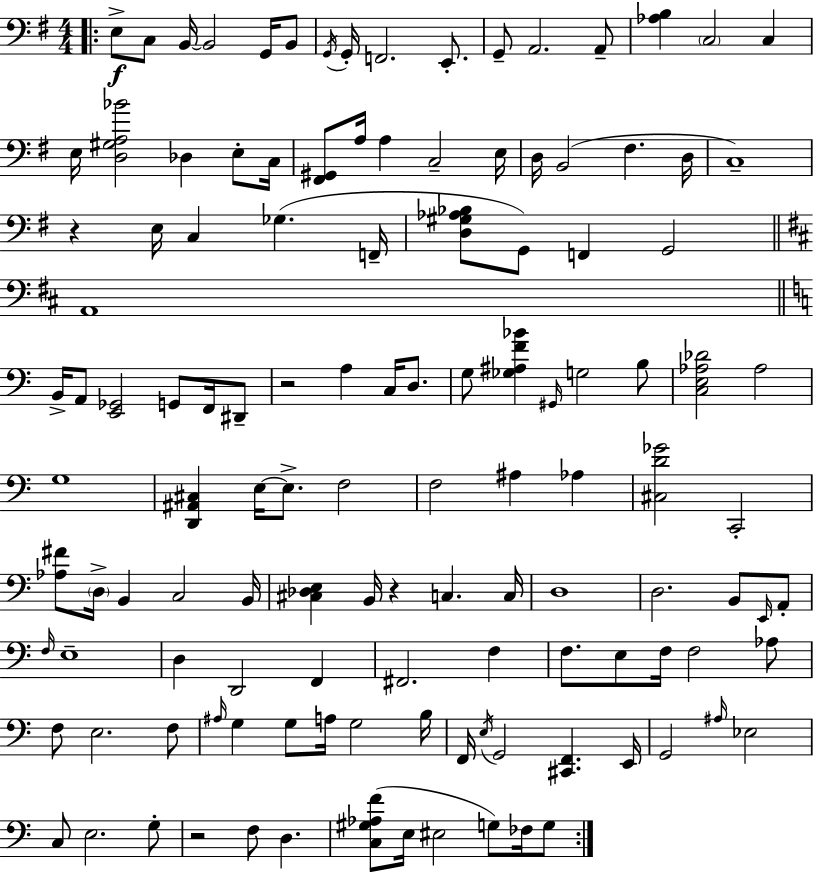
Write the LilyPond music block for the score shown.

{
  \clef bass
  \numericTimeSignature
  \time 4/4
  \key e \minor
  \repeat volta 2 { \bar ".|:" e8->\f c8 b,16~ b,2 g,16 b,8 | \acciaccatura { g,16 } g,16-. f,2. e,8.-. | g,8-- a,2. a,8-- | <aes b>4 \parenthesize c2 c4 | \break e16 <d gis a bes'>2 des4 e8-. c16 | <fis, gis,>8 a16 a4 c2-- e16 | d16 b,2( fis4. d16 | c1--) | \break r4 e16 c4 ges4.( f,16-- | <d gis aes bes>8 g,8) f,4 g,2 | \bar "||" \break \key d \major a,1 | \bar "||" \break \key c \major b,16-> a,8 <e, ges,>2 g,8 f,16 dis,8-- | r2 a4 c16 d8. | g8 <ges ais f' bes'>4 \grace { gis,16 } g2 b8 | <c e aes des'>2 aes2 | \break g1 | <d, ais, cis>4 e16~ e8.-> f2 | f2 ais4 aes4 | <cis d' ges'>2 c,2-. | \break <aes fis'>8 \parenthesize d16-> b,4 c2 b,16 | <cis des e>4 b,16 r4 c4. c16 | d1 | d2. b,8 \grace { e,16 } a,8-. | \break \grace { f16 } e1-- | d4 d,2 f,4 | fis,2. f4 | f8. e8 f16 f2 aes8 | \break f8 e2. f8 | \grace { ais16 } g4 g8 a16 g2 b16 | f,16 \acciaccatura { e16 } g,2 <cis, f,>4. e,16 | g,2 \grace { ais16 } ees2 | \break c8 e2. g8-. | r2 f8 d4. | <c gis aes f'>8( e16 eis2 g8) fes16 g8 | }
}